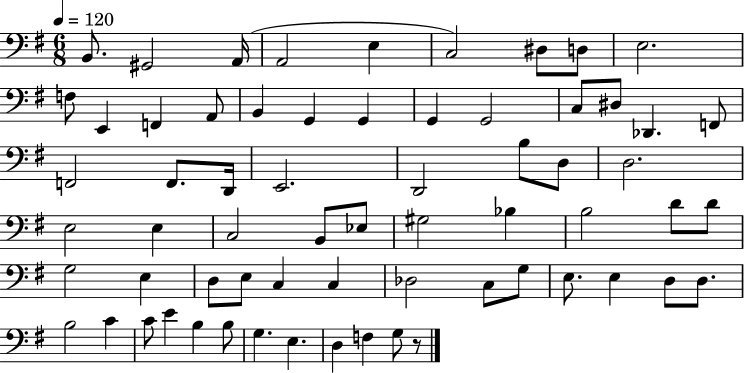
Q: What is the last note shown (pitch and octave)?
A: G3